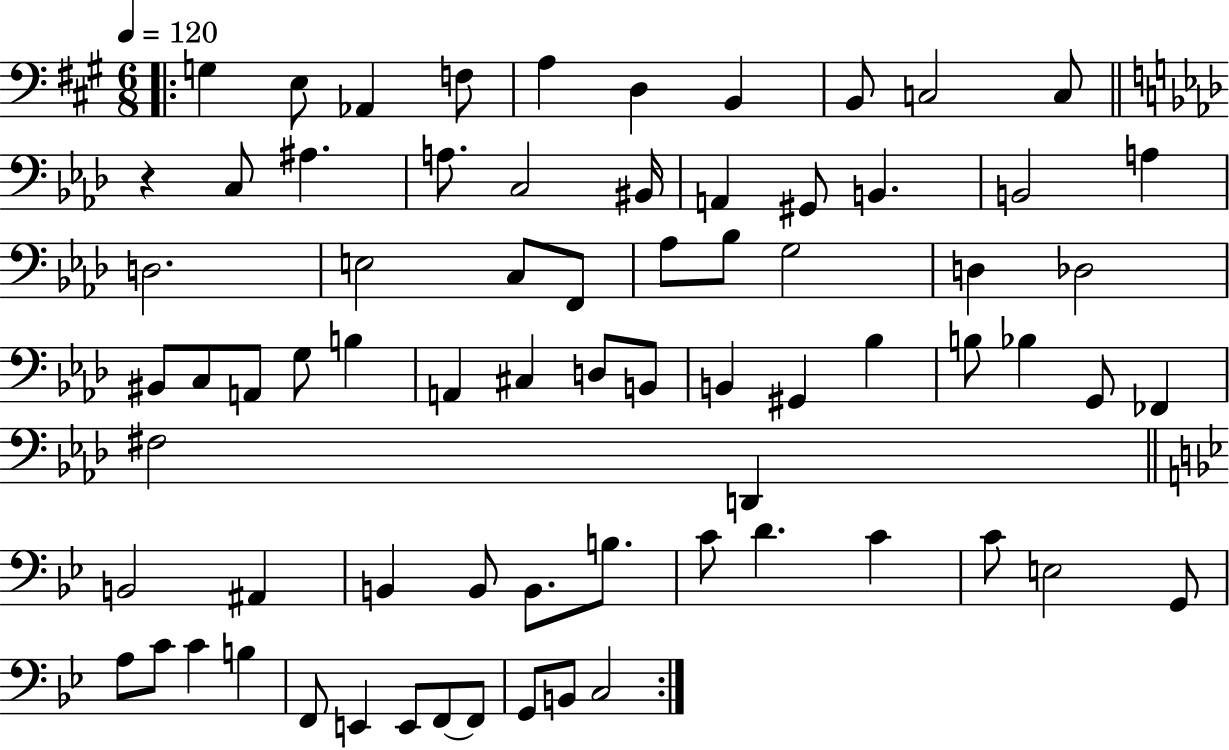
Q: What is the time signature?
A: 6/8